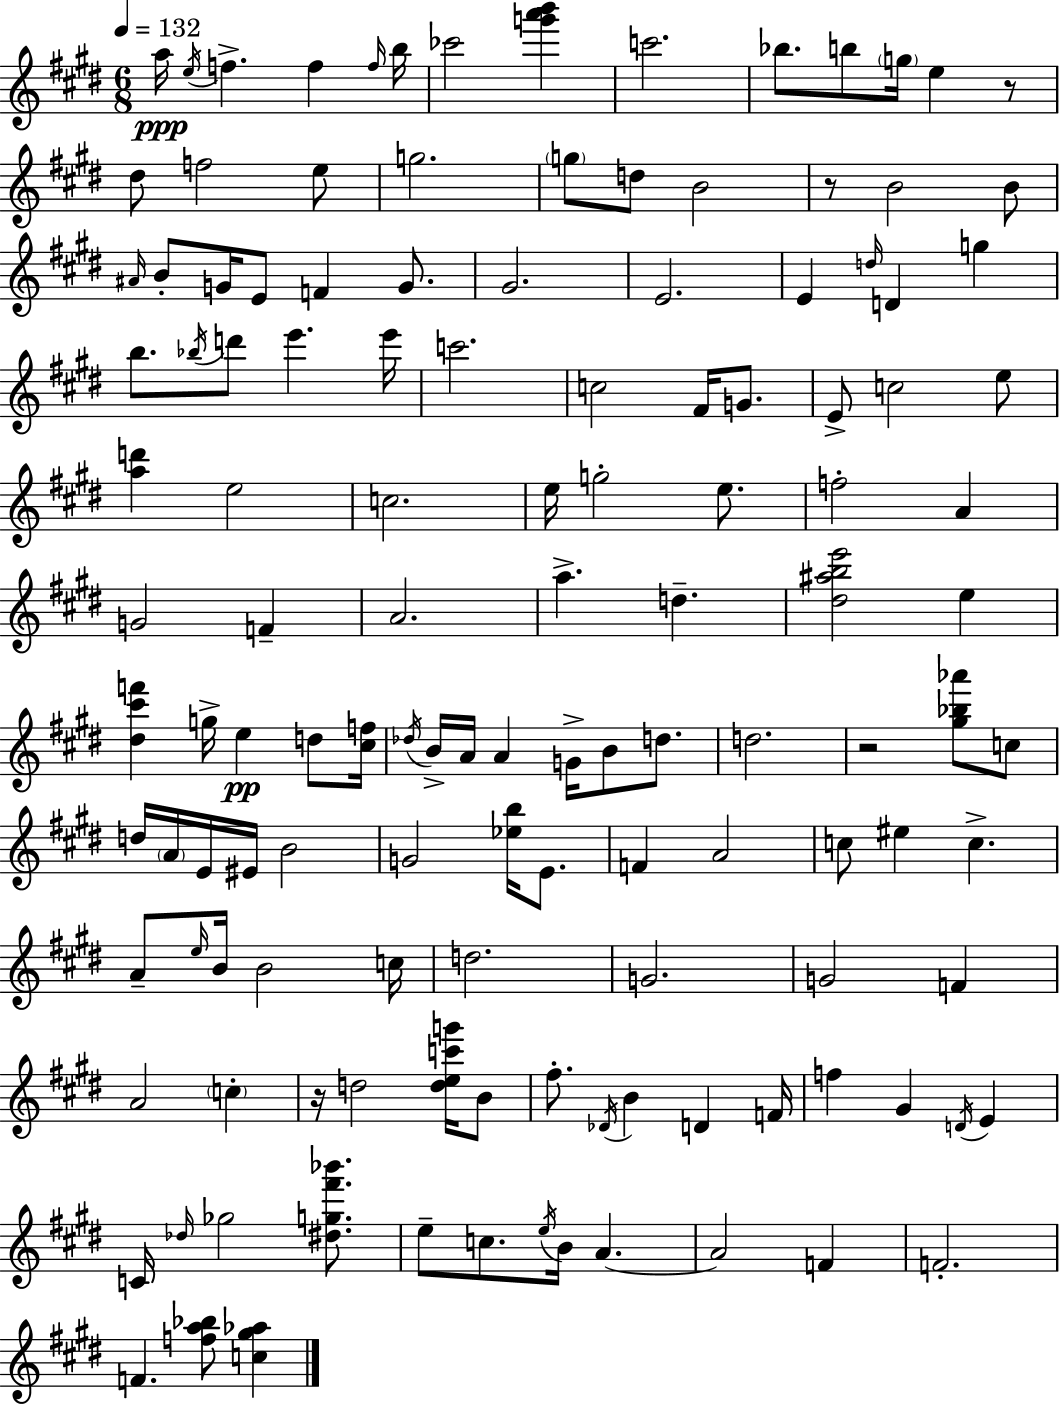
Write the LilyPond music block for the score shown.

{
  \clef treble
  \numericTimeSignature
  \time 6/8
  \key e \major
  \tempo 4 = 132
  a''16\ppp \acciaccatura { e''16 } f''4.-> f''4 \grace { f''16 } b''16 | ces'''2 <g''' a''' b'''>4 | c'''2. | bes''8. b''8 \parenthesize g''16 e''4 r8 | \break dis''8 f''2 e''8 | g''2. | \parenthesize g''8 d''8 b'2 | r8 b'2 b'8 | \break \grace { ais'16 } b'8-. g'16 e'8 f'4 g'8. | gis'2. | e'2. | e'4 \grace { d''16 } d'4 g''4 | \break b''8. \acciaccatura { bes''16 } d'''8 e'''4. e'''16 | c'''2. | c''2 fis'16 g'8. | e'8-> c''2 e''8 | \break <a'' d'''>4 e''2 | c''2. | e''16 g''2-. e''8. | f''2-. a'4 | \break g'2 f'4-- | a'2. | a''4.-> d''4.-- | <dis'' ais'' b'' e'''>2 e''4 | \break <dis'' cis''' f'''>4 g''16-> e''4\pp d''8 <cis'' f''>16 | \acciaccatura { des''16 } b'16-> a'16 a'4 g'16-> b'8 d''8. | d''2. | r2 <gis'' bes'' aes'''>8 c''8 | \break d''16 \parenthesize a'16 e'16 eis'16 b'2 | g'2 <ees'' b''>16 e'8. | f'4 a'2 | c''8 eis''4 c''4.-> | \break a'8-- \grace { e''16 } b'16 b'2 c''16 | d''2. | g'2. | g'2 f'4 | \break a'2 \parenthesize c''4-. | r16 d''2 <d'' e'' c''' g'''>16 b'8 | fis''8.-. \acciaccatura { des'16 } b'4 d'4 f'16 | f''4 gis'4 \acciaccatura { d'16 } e'4 | \break c'16 \grace { des''16 } ges''2 <dis'' g'' fis''' bes'''>8. | e''8-- c''8. \acciaccatura { e''16 } b'16 a'4.~ | a'2 f'4 | f'2.-. | \break f'4. <f'' a'' bes''>8 <c'' gis'' aes''>4 | \bar "|."
}